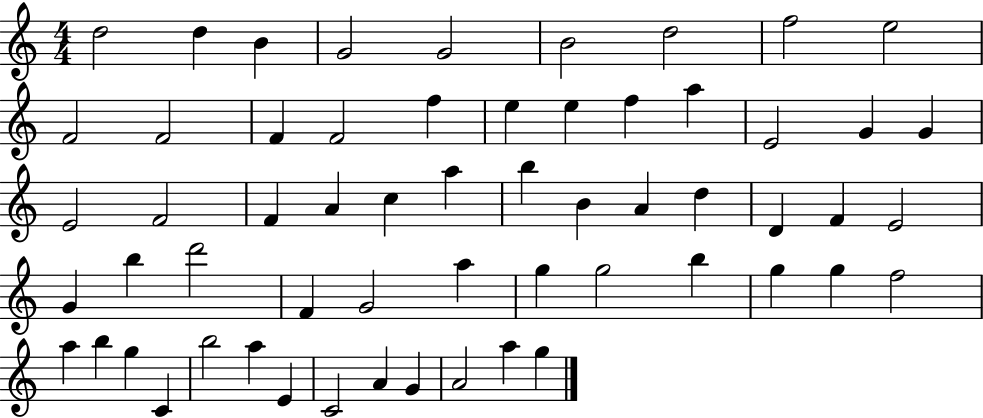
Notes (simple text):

D5/h D5/q B4/q G4/h G4/h B4/h D5/h F5/h E5/h F4/h F4/h F4/q F4/h F5/q E5/q E5/q F5/q A5/q E4/h G4/q G4/q E4/h F4/h F4/q A4/q C5/q A5/q B5/q B4/q A4/q D5/q D4/q F4/q E4/h G4/q B5/q D6/h F4/q G4/h A5/q G5/q G5/h B5/q G5/q G5/q F5/h A5/q B5/q G5/q C4/q B5/h A5/q E4/q C4/h A4/q G4/q A4/h A5/q G5/q